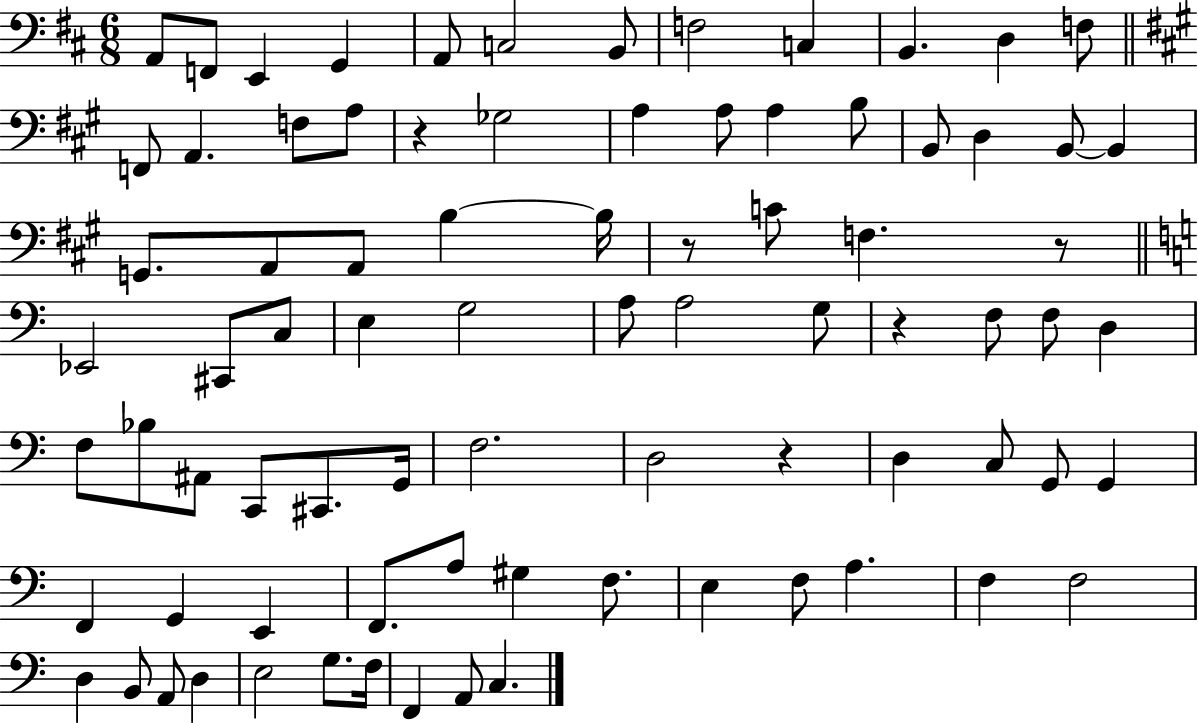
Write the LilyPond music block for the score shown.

{
  \clef bass
  \numericTimeSignature
  \time 6/8
  \key d \major
  a,8 f,8 e,4 g,4 | a,8 c2 b,8 | f2 c4 | b,4. d4 f8 | \break \bar "||" \break \key a \major f,8 a,4. f8 a8 | r4 ges2 | a4 a8 a4 b8 | b,8 d4 b,8~ b,4 | \break g,8. a,8 a,8 b4~ b16 | r8 c'8 f4. r8 | \bar "||" \break \key c \major ees,2 cis,8 c8 | e4 g2 | a8 a2 g8 | r4 f8 f8 d4 | \break f8 bes8 ais,8 c,8 cis,8. g,16 | f2. | d2 r4 | d4 c8 g,8 g,4 | \break f,4 g,4 e,4 | f,8. a8 gis4 f8. | e4 f8 a4. | f4 f2 | \break d4 b,8 a,8 d4 | e2 g8. f16 | f,4 a,8 c4. | \bar "|."
}